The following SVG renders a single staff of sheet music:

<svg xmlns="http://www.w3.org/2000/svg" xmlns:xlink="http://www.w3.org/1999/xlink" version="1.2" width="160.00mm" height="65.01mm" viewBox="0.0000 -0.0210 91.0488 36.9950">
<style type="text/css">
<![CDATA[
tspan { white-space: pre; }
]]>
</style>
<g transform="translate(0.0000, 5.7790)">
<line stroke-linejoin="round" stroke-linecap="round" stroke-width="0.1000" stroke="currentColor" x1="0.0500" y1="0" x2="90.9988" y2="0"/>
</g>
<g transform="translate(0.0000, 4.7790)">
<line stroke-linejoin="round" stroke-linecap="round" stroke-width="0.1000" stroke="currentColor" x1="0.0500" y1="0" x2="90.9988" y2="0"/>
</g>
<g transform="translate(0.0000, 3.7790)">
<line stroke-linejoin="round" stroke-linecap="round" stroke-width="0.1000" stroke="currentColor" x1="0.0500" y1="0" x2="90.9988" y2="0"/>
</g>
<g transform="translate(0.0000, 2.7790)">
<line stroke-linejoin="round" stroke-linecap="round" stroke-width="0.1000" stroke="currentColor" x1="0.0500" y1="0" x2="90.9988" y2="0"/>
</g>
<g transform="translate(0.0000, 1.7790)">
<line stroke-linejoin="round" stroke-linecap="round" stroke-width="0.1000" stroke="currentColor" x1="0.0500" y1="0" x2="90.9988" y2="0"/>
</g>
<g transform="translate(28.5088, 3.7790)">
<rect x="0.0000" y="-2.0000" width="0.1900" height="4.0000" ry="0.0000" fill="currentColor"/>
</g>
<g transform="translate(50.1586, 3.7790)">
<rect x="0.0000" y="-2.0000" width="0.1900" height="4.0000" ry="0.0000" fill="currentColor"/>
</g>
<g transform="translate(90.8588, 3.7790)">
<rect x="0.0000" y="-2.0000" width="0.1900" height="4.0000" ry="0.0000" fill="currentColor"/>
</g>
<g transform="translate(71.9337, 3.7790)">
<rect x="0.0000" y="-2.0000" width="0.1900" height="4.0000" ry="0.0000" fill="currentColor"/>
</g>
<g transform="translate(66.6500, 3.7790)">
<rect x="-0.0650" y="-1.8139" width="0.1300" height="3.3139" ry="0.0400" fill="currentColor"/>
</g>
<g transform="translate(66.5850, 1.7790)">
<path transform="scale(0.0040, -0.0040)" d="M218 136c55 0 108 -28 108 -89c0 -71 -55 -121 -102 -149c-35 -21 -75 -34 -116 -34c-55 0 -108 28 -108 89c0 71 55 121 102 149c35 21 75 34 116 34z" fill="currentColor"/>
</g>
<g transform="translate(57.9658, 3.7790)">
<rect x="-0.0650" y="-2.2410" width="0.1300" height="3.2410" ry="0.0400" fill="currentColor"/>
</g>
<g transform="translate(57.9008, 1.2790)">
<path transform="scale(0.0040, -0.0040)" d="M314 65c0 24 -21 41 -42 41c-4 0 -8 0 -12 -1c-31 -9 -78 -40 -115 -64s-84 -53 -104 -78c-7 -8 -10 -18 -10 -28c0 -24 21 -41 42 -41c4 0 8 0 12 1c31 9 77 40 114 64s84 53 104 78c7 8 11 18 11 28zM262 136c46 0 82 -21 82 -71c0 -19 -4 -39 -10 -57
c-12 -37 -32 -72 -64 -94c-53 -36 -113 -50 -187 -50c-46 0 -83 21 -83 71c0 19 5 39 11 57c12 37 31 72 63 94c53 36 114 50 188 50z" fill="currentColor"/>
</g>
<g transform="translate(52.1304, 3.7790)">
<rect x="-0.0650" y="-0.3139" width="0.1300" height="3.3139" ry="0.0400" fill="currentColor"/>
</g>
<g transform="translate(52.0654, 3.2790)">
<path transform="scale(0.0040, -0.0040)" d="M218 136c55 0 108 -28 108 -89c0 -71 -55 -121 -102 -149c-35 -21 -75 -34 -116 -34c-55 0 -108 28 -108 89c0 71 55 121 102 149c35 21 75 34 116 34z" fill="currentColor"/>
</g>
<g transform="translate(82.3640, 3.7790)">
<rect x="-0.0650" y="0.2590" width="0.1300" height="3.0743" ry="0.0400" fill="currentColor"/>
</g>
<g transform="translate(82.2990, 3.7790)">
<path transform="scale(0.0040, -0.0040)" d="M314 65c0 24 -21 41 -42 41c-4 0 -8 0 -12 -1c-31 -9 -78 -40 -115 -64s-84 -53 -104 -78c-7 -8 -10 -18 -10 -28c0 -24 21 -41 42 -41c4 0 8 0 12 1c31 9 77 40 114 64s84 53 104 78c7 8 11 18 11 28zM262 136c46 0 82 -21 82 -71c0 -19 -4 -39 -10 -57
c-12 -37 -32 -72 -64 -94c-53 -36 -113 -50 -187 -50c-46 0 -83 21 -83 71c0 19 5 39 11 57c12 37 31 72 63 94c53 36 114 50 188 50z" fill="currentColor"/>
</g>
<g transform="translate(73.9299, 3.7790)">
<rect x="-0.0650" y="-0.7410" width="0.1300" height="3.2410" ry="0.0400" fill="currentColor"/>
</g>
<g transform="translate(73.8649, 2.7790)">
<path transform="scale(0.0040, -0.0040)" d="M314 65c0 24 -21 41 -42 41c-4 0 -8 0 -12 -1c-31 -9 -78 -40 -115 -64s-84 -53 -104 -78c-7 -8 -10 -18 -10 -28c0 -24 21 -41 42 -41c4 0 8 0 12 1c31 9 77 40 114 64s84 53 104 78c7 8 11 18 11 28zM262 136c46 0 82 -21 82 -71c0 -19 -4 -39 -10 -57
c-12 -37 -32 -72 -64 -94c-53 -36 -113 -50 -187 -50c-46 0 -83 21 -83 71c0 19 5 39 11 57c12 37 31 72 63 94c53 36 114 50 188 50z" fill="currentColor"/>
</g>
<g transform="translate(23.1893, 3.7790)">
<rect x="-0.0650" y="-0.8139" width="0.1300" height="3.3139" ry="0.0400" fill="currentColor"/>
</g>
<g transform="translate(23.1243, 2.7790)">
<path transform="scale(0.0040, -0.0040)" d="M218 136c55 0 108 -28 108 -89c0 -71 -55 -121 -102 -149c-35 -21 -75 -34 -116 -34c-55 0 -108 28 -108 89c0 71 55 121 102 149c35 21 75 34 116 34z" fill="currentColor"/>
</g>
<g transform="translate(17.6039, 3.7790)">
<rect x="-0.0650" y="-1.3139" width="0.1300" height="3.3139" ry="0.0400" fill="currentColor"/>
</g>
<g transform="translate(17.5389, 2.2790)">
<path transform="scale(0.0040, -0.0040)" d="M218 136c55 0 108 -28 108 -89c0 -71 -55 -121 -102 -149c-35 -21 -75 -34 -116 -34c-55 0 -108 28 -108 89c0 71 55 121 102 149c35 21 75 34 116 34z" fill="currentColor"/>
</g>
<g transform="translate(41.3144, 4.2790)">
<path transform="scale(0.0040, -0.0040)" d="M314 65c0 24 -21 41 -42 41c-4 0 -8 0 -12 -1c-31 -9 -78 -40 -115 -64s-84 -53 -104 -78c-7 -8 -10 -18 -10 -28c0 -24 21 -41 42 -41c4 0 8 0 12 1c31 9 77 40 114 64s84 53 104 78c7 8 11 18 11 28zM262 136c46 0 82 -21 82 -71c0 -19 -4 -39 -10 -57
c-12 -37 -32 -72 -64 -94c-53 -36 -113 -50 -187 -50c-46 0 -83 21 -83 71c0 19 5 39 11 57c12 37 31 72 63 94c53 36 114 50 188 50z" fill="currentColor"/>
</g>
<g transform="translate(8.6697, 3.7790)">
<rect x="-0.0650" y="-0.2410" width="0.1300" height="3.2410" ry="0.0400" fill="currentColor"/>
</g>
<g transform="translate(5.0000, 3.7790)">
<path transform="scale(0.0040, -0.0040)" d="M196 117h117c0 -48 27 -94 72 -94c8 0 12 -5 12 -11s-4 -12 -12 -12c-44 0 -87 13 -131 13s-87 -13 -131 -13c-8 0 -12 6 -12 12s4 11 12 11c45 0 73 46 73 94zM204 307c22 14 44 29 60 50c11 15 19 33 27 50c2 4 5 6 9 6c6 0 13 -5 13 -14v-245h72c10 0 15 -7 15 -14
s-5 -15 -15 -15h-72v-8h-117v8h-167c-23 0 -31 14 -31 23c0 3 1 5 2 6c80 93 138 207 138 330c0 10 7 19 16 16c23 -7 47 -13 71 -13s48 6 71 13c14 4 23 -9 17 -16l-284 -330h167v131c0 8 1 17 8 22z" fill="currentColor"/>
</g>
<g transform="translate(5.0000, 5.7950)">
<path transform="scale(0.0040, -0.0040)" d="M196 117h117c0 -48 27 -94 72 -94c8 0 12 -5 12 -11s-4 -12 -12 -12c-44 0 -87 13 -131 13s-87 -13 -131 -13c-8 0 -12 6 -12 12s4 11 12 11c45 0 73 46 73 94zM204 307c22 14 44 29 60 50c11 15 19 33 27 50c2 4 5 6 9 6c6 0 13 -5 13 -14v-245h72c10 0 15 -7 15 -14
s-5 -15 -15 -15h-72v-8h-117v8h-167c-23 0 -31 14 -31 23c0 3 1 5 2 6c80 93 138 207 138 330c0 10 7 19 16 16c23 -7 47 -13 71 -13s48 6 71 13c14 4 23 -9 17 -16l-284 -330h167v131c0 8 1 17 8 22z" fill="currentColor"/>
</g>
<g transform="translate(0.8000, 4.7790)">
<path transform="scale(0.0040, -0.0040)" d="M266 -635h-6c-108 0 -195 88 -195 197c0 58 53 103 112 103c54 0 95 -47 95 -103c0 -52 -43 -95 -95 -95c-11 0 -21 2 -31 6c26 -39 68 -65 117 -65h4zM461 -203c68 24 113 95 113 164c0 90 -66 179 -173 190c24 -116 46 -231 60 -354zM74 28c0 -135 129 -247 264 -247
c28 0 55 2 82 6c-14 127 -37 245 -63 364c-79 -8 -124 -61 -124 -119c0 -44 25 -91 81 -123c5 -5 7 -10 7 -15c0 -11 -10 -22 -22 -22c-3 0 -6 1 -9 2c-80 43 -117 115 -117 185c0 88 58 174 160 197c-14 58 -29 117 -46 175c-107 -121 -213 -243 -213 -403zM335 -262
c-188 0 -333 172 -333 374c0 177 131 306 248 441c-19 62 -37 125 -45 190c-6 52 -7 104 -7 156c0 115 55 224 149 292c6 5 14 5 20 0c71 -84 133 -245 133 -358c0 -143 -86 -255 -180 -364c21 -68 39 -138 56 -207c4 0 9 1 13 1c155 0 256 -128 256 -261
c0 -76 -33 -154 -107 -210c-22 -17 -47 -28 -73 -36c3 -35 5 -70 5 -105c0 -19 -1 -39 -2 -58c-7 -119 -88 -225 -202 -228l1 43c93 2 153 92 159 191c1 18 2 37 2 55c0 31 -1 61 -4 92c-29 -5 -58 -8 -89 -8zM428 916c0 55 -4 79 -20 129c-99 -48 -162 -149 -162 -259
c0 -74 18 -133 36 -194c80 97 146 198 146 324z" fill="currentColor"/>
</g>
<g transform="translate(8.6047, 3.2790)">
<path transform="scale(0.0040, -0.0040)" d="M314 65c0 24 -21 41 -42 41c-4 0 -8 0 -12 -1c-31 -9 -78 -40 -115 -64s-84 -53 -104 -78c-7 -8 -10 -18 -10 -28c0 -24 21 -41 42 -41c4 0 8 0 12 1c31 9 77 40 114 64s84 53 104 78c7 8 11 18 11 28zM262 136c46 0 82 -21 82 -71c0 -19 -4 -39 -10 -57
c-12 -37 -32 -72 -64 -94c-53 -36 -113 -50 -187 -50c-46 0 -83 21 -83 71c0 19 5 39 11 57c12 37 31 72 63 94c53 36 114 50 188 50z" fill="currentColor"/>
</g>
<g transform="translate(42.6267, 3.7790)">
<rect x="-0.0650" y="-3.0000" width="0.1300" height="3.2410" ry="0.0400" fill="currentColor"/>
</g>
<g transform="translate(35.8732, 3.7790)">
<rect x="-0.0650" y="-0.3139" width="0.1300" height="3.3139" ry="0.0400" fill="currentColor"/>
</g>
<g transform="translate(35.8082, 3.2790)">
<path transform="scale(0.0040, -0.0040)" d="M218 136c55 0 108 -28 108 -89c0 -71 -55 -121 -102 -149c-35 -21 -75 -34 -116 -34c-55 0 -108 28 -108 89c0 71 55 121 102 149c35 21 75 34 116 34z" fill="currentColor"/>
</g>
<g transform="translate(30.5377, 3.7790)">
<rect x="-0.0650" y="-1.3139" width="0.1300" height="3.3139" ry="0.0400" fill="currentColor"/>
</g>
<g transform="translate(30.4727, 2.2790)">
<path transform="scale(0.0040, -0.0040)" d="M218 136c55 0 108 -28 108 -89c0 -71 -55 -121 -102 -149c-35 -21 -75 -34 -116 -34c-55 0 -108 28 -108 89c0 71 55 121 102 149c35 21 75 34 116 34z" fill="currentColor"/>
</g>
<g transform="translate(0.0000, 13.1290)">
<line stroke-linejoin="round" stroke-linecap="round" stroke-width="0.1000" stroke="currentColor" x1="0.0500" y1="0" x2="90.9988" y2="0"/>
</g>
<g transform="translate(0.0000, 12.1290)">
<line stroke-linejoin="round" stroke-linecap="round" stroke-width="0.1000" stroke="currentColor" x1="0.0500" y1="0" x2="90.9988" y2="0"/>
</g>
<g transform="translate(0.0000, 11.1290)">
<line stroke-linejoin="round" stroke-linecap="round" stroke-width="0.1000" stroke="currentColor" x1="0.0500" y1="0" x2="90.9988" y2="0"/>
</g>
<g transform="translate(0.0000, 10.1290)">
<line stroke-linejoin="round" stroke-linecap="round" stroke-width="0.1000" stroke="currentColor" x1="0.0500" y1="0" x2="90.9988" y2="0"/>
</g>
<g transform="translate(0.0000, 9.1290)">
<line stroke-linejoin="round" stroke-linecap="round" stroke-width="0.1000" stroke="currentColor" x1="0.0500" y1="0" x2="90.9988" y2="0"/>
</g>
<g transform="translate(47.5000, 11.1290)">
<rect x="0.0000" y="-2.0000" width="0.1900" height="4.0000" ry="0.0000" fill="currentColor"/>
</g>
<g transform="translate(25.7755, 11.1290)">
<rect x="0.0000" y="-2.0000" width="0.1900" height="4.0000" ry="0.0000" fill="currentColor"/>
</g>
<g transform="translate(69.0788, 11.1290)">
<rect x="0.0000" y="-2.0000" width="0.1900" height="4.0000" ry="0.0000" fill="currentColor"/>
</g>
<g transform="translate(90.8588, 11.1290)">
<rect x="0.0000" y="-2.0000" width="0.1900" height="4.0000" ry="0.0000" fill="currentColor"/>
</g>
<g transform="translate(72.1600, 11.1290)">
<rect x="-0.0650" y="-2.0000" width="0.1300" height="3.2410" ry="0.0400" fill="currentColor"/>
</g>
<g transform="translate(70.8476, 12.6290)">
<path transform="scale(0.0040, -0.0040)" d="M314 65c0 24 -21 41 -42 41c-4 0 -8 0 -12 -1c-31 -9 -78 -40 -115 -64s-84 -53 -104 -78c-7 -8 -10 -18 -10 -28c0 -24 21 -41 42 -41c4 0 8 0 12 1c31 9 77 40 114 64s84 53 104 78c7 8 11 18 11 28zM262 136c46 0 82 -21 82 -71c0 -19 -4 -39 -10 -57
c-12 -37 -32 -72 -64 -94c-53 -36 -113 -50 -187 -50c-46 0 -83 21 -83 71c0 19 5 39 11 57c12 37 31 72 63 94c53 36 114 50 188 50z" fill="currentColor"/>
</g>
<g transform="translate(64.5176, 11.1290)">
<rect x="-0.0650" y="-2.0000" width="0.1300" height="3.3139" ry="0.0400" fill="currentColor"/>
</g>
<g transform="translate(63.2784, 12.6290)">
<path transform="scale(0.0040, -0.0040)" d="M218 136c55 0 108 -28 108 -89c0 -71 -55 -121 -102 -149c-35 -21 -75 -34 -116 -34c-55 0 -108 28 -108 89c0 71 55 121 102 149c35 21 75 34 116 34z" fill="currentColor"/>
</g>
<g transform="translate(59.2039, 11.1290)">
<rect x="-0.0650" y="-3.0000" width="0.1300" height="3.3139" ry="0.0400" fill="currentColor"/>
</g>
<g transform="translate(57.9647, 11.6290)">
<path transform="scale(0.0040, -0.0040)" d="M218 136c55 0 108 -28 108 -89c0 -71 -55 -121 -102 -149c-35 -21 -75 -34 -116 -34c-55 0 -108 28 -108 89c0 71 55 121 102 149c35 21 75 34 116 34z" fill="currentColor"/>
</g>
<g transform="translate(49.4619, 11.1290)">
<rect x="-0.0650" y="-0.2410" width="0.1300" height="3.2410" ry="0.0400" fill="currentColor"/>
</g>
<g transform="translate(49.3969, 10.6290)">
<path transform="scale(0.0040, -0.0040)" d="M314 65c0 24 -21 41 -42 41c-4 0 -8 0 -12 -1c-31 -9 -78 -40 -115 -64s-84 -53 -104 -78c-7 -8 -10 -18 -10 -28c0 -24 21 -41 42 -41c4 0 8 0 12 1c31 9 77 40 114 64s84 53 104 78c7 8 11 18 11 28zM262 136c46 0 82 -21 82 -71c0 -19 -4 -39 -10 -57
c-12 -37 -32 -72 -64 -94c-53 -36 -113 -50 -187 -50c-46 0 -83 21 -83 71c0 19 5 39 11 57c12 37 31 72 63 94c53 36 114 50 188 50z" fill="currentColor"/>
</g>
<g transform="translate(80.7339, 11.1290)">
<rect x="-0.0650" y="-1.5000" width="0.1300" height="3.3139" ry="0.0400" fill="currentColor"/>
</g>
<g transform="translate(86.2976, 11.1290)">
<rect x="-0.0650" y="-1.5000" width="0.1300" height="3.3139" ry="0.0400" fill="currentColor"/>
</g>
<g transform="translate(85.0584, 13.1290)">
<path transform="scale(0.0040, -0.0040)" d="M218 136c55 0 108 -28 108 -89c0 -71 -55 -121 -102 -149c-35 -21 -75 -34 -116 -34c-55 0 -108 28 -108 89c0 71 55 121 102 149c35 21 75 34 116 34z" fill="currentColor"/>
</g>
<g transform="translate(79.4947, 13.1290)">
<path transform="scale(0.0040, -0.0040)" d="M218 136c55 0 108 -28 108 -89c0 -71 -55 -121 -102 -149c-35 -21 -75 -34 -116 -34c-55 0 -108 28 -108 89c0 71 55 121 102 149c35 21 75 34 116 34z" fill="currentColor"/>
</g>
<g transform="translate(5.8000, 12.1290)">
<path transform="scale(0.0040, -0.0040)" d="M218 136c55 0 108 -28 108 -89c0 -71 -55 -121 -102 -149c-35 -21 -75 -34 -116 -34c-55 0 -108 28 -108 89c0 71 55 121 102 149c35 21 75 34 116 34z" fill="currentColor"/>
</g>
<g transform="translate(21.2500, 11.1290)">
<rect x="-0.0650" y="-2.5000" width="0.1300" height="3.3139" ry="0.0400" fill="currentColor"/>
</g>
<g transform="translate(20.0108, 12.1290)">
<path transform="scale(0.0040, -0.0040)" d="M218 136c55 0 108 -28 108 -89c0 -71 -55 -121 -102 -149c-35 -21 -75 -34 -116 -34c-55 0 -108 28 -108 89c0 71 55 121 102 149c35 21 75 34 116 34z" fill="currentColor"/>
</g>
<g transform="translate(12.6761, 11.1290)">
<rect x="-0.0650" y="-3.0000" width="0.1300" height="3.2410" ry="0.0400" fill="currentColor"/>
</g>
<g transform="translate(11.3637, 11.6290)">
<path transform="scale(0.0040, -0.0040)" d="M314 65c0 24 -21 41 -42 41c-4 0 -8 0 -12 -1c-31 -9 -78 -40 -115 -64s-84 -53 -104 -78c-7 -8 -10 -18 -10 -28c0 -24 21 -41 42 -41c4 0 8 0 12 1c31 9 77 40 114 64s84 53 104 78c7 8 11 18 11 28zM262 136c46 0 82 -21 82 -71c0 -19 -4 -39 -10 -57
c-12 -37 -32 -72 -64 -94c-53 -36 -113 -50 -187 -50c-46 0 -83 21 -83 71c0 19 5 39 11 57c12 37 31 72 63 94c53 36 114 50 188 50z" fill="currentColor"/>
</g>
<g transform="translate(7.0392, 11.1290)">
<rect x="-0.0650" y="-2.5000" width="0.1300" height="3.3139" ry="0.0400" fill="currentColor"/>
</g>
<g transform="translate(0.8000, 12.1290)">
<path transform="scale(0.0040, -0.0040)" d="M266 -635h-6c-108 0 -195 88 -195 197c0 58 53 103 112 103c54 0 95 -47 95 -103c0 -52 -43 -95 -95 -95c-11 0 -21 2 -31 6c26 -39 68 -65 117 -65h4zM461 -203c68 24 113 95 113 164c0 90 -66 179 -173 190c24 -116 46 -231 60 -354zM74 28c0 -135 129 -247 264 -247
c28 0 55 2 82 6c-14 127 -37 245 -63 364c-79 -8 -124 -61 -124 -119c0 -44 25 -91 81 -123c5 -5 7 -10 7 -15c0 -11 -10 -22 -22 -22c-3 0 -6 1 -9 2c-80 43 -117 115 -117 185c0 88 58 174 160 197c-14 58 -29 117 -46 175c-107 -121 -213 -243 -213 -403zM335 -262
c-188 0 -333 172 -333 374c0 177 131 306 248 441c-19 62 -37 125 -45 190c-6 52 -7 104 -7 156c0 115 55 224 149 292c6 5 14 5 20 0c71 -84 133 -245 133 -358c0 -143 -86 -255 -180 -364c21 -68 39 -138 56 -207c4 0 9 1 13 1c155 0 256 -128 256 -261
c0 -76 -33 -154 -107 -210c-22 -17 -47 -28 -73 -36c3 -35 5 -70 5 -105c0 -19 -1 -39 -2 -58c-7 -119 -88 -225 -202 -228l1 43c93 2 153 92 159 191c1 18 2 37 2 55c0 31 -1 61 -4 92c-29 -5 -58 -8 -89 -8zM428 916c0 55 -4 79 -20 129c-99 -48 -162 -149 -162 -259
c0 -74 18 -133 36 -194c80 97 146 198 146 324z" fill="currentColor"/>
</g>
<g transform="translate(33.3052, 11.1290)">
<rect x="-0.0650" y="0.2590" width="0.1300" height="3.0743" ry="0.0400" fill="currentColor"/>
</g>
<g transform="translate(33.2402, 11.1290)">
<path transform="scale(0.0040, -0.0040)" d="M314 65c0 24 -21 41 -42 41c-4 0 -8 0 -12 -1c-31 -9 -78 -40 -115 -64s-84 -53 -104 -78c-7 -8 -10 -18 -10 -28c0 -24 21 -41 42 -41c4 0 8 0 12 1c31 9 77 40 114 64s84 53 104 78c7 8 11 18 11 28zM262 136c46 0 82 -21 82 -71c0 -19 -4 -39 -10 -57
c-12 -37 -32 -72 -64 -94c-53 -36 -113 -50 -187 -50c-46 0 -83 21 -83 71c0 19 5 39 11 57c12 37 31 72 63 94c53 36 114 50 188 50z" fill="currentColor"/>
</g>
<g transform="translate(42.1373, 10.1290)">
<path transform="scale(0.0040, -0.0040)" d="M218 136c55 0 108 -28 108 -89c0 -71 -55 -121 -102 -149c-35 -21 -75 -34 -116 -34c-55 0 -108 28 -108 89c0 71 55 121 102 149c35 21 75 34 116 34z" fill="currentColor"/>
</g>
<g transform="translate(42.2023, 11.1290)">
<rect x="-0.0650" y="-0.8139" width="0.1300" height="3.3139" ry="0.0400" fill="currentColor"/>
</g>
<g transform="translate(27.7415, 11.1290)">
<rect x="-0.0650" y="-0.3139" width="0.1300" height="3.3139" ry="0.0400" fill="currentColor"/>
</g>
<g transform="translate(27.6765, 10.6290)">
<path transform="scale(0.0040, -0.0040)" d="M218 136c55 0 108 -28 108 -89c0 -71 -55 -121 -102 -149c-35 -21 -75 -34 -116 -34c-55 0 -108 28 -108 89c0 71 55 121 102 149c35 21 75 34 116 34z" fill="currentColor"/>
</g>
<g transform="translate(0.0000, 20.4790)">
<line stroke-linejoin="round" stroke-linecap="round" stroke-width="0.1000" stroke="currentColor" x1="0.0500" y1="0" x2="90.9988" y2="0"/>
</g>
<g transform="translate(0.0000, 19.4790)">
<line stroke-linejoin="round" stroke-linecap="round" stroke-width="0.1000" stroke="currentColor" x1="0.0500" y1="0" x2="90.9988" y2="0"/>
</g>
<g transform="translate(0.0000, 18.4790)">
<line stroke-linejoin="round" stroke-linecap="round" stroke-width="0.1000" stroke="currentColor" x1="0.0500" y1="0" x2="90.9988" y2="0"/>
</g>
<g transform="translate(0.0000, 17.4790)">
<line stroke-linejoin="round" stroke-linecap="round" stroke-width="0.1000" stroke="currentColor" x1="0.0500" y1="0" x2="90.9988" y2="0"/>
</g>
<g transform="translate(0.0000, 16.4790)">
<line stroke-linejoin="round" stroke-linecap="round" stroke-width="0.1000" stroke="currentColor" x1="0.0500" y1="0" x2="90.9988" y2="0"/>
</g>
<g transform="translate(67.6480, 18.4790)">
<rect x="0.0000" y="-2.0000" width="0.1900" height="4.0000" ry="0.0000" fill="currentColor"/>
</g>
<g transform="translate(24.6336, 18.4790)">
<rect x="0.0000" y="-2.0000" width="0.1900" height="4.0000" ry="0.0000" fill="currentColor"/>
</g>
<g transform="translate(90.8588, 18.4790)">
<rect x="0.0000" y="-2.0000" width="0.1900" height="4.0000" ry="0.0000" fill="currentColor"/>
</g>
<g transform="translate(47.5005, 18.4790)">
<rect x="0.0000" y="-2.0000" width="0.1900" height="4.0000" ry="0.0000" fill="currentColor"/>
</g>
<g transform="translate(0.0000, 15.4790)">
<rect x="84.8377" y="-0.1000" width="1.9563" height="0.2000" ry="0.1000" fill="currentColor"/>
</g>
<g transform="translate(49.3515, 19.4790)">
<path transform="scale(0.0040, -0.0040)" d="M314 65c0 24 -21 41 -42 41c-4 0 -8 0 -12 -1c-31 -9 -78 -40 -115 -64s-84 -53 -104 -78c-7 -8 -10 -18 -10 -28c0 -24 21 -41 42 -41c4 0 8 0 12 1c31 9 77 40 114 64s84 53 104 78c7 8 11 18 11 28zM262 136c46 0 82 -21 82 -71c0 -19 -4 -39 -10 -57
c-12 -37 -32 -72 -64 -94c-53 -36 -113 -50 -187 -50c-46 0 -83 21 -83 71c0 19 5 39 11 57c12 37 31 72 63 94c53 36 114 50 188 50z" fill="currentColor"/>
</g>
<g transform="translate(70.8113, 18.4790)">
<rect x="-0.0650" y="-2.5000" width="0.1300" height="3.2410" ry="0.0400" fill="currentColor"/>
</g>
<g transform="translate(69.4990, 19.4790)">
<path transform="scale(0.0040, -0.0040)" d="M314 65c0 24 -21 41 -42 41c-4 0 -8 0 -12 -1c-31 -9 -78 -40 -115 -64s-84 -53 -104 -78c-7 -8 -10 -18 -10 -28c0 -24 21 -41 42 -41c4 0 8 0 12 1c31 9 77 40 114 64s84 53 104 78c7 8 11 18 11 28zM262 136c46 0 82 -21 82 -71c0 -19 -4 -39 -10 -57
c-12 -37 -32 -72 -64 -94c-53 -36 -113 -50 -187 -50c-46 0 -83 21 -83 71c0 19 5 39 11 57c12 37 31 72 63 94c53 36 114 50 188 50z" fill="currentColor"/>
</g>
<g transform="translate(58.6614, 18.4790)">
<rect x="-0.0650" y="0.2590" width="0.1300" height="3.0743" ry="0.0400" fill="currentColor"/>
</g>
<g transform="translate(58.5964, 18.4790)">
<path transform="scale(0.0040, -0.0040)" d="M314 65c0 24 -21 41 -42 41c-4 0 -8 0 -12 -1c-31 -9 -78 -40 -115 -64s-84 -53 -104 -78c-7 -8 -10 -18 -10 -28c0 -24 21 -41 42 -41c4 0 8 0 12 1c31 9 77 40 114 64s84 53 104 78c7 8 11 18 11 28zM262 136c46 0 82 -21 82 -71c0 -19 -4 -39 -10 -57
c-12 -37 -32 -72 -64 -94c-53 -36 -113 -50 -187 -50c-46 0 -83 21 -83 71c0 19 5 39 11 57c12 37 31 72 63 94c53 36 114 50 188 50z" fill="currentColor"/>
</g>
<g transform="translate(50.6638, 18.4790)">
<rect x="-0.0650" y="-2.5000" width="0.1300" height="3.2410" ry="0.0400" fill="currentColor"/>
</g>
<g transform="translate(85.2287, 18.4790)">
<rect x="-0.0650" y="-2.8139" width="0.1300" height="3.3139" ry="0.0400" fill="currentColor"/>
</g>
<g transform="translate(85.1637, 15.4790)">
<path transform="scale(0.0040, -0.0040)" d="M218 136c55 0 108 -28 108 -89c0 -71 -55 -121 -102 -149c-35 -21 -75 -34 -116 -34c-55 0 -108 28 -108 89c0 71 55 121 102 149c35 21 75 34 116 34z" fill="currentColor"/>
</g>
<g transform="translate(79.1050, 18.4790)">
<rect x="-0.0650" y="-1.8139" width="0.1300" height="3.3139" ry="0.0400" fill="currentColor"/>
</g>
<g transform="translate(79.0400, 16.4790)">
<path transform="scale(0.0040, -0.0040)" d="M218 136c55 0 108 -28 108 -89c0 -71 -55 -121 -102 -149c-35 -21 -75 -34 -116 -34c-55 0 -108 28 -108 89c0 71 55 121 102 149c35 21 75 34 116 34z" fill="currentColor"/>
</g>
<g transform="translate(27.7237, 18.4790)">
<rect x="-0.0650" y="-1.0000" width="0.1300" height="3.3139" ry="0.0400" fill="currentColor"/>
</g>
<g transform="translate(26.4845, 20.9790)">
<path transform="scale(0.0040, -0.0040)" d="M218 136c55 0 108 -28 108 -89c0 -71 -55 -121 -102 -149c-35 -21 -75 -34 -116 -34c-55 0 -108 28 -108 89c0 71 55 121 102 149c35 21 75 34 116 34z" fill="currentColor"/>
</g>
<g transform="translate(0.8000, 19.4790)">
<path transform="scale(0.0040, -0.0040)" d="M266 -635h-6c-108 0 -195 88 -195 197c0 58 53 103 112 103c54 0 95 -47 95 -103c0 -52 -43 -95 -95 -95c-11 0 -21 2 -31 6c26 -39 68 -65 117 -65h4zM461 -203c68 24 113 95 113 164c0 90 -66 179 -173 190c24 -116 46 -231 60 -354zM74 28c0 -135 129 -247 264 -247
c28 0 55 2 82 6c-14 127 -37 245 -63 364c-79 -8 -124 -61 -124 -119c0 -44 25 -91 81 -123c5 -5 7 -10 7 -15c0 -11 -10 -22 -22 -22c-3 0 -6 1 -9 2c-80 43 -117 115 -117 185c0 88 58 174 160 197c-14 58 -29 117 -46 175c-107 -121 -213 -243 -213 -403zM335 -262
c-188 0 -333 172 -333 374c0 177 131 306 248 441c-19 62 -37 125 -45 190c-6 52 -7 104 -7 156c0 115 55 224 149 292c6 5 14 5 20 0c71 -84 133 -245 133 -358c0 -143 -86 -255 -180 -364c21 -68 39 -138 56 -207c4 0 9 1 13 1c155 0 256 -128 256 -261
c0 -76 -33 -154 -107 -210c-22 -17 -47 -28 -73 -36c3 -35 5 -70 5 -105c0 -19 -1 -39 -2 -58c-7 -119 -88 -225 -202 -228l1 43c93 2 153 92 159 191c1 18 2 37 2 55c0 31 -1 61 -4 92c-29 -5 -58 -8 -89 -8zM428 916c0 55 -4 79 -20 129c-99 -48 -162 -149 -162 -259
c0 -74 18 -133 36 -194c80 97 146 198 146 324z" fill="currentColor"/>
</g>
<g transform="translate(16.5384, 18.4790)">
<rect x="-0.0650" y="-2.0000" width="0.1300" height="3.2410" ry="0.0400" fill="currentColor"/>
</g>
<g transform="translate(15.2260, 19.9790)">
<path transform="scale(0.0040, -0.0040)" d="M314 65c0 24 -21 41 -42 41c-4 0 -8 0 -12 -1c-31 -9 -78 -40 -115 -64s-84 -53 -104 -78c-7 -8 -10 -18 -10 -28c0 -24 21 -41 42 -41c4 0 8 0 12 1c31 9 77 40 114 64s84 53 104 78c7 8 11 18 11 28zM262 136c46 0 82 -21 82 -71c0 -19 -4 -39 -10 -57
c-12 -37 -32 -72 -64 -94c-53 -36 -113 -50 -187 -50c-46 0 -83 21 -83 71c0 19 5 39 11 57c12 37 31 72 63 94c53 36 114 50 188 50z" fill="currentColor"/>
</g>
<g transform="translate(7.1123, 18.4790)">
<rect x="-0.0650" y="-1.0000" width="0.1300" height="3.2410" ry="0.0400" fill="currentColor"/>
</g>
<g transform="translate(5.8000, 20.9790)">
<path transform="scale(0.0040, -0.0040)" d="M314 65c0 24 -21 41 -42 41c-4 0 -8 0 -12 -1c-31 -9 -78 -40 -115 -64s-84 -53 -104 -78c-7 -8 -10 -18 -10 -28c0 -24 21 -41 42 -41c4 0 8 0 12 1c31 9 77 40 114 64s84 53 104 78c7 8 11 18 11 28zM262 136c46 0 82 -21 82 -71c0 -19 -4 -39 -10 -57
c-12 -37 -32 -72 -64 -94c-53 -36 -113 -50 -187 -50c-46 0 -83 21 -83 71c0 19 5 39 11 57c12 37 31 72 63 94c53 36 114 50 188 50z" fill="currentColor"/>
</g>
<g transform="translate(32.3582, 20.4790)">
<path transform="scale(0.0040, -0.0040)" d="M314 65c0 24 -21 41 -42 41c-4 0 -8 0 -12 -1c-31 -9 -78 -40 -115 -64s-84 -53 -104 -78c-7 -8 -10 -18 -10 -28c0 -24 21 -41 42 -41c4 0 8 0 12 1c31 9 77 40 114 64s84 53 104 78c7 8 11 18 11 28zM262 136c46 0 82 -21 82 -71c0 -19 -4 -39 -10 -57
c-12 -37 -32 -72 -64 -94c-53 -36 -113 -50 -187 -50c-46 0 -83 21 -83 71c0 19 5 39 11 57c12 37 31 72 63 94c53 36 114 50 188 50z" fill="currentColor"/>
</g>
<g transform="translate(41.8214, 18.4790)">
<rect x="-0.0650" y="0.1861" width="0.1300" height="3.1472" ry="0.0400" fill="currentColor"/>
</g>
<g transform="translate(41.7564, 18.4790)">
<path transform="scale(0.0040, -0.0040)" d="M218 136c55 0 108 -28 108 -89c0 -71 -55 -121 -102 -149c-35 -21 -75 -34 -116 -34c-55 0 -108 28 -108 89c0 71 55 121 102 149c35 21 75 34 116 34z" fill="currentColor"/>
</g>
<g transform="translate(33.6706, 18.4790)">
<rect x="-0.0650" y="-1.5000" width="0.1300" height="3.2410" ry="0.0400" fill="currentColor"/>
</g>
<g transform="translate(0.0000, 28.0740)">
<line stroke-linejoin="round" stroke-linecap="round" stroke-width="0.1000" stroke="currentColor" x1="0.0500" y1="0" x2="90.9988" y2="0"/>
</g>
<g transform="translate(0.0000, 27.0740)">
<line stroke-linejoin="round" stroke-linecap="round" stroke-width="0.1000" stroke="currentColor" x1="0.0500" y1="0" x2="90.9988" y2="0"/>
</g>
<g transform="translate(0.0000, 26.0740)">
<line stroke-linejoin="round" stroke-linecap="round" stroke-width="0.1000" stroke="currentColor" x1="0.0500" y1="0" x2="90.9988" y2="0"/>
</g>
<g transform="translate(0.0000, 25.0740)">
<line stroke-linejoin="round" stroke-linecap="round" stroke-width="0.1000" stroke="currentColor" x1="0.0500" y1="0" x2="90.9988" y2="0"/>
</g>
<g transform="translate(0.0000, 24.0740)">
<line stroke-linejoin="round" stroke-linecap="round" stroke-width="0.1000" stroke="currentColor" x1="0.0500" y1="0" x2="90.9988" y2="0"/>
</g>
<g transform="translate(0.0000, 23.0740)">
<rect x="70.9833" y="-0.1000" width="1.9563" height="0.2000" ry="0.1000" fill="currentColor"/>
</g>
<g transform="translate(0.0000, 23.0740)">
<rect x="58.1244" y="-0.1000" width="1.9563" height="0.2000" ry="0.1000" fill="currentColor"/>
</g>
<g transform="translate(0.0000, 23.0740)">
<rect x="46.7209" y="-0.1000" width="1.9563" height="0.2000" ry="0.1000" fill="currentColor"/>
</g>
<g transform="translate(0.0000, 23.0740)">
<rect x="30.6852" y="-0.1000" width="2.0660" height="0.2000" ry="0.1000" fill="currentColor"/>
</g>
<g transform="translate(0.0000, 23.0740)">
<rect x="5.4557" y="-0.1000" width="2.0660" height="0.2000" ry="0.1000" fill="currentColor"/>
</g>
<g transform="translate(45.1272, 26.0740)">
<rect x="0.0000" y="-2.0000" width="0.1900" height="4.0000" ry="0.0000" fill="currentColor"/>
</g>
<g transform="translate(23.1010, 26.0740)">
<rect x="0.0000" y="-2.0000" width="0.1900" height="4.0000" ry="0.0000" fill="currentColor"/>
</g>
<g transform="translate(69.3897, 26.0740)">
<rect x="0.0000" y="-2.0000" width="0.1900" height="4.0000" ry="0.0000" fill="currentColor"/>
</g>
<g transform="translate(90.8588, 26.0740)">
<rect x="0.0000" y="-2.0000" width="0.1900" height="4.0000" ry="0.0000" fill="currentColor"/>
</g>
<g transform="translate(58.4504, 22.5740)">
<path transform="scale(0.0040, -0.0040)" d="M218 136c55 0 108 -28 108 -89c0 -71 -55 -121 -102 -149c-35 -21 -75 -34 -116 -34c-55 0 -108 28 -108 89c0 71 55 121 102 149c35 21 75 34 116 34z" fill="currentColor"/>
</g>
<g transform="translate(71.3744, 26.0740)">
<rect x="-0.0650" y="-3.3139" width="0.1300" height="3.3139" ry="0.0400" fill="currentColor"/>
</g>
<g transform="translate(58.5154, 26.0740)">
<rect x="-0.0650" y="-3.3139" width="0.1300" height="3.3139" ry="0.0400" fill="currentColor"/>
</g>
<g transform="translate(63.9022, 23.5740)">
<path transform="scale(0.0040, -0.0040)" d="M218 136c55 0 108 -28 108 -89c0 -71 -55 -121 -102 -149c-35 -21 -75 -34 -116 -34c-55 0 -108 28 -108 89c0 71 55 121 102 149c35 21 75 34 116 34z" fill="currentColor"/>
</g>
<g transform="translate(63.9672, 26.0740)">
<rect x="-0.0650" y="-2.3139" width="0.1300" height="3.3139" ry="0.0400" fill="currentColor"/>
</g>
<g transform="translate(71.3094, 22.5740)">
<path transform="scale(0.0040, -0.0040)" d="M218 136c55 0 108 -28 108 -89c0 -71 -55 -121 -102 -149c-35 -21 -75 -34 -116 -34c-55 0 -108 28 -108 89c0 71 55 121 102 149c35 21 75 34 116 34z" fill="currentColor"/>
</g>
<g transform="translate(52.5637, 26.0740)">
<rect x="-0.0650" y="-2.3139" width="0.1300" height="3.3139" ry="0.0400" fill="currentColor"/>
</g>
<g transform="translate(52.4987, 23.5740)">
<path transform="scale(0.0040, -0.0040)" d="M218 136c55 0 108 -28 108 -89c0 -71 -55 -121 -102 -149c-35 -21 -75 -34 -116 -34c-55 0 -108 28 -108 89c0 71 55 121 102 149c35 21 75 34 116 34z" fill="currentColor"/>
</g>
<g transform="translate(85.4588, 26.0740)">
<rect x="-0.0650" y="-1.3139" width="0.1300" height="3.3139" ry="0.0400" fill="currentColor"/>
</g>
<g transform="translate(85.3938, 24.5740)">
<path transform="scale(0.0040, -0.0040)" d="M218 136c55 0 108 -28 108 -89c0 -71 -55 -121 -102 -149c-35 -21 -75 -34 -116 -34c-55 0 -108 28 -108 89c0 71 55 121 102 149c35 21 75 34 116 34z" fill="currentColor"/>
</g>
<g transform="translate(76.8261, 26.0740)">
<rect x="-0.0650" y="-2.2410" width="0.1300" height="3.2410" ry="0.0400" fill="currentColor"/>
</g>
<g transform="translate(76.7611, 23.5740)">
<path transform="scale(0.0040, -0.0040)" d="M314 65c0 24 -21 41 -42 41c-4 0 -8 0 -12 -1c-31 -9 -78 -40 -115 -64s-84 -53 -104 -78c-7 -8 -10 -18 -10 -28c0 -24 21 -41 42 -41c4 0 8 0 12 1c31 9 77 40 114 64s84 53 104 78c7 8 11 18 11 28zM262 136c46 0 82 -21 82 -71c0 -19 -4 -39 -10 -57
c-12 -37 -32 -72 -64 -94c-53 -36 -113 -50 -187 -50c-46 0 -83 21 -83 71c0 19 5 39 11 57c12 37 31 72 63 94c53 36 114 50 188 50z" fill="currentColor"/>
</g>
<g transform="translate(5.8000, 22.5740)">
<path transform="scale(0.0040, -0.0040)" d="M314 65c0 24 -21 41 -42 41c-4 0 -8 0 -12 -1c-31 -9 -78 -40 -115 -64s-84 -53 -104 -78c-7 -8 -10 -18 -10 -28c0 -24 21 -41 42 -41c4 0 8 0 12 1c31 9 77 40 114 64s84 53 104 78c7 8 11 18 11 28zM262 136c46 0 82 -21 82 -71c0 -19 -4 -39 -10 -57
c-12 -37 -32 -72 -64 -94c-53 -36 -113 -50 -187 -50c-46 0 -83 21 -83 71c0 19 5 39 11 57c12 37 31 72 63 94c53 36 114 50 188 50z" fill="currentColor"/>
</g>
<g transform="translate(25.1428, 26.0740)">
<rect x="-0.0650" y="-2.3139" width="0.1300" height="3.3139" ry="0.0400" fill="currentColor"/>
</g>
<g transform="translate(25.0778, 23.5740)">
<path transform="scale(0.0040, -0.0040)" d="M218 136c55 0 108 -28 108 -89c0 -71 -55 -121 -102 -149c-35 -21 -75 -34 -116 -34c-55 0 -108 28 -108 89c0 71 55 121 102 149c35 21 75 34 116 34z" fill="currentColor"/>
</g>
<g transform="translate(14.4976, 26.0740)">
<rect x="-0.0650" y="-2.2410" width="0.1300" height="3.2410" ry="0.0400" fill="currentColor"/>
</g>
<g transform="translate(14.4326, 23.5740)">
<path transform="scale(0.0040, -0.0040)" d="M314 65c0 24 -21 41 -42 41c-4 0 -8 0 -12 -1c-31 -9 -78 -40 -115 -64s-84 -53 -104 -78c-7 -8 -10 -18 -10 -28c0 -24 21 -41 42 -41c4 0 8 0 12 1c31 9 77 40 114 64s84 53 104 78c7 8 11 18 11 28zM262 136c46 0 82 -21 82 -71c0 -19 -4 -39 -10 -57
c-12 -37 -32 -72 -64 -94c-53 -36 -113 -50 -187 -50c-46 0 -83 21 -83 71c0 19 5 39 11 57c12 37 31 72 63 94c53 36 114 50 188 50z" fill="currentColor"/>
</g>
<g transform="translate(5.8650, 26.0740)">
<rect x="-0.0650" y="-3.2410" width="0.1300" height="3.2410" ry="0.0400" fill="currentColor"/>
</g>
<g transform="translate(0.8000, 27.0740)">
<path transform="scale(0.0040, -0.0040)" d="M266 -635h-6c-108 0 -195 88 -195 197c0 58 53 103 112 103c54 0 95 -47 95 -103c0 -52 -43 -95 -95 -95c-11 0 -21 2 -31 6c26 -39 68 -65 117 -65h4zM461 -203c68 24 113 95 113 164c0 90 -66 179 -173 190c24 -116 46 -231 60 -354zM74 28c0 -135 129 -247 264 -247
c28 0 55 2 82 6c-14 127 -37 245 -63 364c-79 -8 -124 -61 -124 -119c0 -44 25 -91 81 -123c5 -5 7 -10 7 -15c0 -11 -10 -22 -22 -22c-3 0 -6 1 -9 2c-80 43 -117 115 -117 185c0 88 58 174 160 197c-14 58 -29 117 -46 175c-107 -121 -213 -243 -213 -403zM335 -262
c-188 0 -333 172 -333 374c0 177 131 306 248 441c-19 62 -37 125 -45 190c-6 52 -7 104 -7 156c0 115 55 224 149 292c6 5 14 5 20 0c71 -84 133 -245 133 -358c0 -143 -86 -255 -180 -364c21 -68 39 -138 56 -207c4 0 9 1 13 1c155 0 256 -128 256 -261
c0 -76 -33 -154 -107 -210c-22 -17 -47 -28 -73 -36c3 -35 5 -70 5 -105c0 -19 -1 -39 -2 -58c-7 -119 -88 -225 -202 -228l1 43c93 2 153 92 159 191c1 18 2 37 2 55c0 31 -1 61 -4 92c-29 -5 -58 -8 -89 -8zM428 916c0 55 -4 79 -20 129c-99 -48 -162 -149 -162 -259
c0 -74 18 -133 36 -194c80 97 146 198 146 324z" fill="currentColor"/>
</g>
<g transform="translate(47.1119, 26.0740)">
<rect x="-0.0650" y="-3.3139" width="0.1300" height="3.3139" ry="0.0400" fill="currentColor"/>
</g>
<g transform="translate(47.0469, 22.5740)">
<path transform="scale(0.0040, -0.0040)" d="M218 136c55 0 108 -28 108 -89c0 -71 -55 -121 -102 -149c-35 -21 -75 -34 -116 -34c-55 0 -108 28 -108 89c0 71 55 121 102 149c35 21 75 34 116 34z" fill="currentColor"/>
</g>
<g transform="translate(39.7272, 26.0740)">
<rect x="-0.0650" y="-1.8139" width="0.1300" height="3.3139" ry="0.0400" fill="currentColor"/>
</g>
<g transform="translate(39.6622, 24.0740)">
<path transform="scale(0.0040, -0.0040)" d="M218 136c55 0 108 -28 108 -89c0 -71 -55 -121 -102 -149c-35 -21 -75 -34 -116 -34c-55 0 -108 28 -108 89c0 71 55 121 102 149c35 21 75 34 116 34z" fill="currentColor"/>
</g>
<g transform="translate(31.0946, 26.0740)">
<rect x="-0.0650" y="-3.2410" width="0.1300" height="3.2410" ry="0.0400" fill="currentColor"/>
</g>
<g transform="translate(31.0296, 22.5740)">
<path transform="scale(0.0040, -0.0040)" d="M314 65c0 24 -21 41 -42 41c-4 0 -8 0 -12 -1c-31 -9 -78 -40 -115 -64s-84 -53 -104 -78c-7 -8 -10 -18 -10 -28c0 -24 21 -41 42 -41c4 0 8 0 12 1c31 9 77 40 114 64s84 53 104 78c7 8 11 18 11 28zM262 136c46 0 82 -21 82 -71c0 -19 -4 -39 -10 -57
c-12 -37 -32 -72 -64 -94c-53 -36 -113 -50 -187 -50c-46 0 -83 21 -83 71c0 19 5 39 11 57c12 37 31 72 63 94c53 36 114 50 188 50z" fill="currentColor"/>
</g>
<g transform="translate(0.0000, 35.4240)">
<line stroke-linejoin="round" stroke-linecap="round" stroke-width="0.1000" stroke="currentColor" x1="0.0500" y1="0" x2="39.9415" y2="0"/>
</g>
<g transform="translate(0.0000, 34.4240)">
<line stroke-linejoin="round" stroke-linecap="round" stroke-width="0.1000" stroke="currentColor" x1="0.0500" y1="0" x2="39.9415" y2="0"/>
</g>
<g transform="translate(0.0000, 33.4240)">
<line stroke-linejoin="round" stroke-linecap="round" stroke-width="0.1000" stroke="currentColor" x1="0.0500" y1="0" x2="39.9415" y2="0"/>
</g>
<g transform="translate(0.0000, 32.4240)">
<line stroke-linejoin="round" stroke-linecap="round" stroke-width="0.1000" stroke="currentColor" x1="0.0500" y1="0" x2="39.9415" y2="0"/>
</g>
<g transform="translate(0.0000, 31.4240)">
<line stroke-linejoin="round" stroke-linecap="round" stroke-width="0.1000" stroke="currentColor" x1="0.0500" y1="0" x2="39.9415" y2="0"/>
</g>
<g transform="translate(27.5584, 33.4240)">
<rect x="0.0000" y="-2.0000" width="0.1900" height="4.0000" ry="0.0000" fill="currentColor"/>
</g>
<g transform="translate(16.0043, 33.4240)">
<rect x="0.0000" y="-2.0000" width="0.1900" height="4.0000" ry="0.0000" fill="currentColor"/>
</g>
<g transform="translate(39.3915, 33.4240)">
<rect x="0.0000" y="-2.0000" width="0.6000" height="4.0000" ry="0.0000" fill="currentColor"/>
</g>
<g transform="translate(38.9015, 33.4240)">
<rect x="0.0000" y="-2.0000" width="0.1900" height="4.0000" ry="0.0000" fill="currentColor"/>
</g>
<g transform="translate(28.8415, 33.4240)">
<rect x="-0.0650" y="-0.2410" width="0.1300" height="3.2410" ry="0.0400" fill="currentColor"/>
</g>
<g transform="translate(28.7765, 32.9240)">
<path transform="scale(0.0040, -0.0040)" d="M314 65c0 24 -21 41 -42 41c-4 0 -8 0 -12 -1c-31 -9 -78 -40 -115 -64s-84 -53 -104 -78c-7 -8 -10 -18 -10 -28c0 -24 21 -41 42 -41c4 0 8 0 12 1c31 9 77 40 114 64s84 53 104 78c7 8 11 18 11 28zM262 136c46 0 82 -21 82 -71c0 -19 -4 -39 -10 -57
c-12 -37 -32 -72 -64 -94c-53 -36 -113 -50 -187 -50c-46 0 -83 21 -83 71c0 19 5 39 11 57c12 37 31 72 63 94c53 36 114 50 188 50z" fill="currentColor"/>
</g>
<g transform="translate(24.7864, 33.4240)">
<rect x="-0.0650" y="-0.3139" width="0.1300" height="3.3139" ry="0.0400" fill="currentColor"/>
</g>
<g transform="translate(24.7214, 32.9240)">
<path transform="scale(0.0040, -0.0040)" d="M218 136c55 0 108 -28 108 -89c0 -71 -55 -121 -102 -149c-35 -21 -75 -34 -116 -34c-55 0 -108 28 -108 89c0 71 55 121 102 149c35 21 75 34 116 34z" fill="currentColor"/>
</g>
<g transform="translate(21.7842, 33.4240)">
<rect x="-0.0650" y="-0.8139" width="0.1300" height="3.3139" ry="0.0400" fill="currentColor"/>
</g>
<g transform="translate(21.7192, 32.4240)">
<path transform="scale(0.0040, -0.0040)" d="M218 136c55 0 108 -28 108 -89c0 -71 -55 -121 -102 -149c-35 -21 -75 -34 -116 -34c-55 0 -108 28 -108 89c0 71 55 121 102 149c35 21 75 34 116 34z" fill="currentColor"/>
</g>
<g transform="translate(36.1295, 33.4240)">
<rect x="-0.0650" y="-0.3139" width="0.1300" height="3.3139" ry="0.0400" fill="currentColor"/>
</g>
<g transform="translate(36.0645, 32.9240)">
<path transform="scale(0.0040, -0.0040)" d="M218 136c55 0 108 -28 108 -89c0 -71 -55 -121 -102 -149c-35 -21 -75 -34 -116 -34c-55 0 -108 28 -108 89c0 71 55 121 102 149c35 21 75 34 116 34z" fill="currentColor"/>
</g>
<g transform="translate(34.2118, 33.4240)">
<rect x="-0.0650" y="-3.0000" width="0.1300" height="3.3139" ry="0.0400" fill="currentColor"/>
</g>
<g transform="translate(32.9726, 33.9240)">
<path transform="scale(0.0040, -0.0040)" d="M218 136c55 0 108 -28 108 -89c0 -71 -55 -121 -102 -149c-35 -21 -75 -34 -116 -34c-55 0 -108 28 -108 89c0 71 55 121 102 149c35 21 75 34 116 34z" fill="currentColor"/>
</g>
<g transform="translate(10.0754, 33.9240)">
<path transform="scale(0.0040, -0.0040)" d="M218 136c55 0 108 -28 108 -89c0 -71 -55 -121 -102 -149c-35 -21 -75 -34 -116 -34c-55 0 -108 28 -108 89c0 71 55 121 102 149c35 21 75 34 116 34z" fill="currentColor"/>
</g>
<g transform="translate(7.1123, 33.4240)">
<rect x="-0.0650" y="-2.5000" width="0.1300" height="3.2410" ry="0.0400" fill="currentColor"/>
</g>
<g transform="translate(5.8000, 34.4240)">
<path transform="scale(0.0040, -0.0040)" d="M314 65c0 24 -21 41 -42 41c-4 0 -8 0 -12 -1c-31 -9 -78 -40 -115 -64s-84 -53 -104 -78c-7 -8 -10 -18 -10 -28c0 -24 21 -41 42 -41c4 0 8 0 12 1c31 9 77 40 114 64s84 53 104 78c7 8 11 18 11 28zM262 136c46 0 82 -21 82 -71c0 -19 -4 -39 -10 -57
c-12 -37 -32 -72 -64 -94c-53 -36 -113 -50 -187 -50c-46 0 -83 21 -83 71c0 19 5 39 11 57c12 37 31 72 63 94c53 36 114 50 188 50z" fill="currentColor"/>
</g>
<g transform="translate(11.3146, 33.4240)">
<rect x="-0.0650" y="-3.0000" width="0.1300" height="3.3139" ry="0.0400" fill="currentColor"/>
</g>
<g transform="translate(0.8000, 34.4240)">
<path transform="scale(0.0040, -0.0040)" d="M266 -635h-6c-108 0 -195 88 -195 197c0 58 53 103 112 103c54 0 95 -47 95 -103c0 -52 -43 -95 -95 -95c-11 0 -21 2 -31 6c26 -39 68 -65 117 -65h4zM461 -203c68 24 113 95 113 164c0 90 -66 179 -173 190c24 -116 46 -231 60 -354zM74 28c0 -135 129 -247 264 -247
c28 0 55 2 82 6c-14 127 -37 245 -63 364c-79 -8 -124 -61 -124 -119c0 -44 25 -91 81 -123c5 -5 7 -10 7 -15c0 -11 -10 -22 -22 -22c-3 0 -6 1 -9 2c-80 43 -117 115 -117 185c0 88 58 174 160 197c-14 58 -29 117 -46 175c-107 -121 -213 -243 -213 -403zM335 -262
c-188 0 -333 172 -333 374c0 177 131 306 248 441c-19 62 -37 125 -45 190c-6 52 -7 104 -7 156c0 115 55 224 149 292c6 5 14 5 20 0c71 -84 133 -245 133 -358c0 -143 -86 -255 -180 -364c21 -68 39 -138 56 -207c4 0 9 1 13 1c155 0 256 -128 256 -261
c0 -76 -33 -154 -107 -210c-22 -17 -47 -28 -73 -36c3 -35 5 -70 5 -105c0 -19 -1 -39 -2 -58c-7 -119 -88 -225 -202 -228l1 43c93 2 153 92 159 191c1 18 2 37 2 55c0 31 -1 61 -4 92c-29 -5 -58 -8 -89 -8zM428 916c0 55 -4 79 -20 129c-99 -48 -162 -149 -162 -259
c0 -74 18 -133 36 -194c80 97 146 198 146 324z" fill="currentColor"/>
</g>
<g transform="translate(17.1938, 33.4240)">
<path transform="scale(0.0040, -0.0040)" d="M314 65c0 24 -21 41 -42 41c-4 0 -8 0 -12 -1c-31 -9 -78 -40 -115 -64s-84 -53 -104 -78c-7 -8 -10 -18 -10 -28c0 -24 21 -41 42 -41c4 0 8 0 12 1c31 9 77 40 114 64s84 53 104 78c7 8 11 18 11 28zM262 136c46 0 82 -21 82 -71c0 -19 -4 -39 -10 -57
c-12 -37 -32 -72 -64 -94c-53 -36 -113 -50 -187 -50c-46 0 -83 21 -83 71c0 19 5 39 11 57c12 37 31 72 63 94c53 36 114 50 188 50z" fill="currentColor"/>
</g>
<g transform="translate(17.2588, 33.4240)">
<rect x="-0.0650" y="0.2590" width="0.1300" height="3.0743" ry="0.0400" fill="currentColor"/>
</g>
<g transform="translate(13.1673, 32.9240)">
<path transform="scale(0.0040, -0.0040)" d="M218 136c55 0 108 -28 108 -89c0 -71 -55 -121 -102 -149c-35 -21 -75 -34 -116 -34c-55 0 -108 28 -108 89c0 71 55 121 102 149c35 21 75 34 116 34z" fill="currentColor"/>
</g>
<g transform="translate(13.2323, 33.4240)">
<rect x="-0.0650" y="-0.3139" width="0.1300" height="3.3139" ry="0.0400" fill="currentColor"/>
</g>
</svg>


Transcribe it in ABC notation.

X:1
T:
M:4/4
L:1/8
K:C
c4 e2 d2 | e2 c2 A4 | c2 g4 f2 | d4 B4 |
G2 A4 G2 | c2 B4 d2 | c4 A2 F2 | F4 E2 E2 |
D4 F4 | D2 E4 B2 | G4 B4 | G4 f2 a2 |
b4 g4 | g2 b4 f2 | b2 g2 b2 g2 | b2 g4 e2 |
G4 A2 c2 | B4 d2 c2 | c4 A2 c2 |]